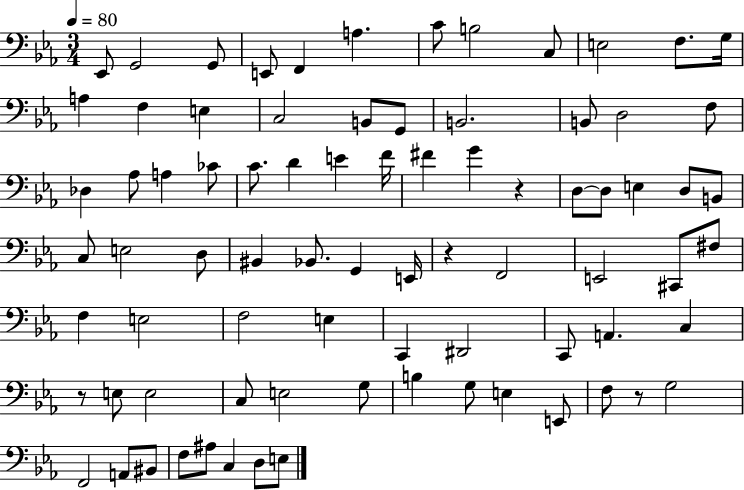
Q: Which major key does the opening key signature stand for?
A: Eb major